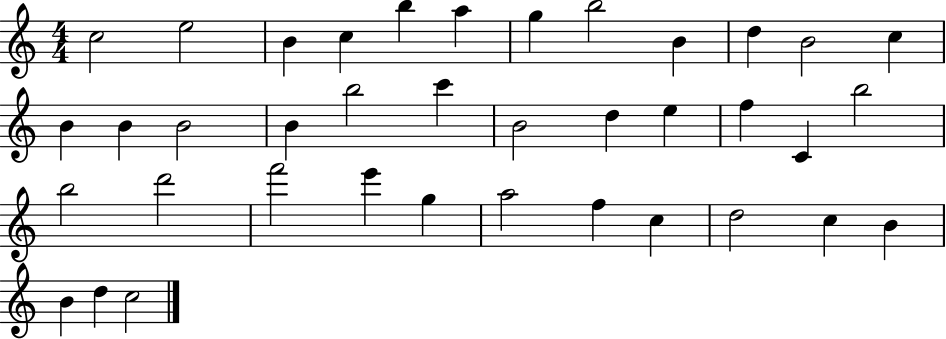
{
  \clef treble
  \numericTimeSignature
  \time 4/4
  \key c \major
  c''2 e''2 | b'4 c''4 b''4 a''4 | g''4 b''2 b'4 | d''4 b'2 c''4 | \break b'4 b'4 b'2 | b'4 b''2 c'''4 | b'2 d''4 e''4 | f''4 c'4 b''2 | \break b''2 d'''2 | f'''2 e'''4 g''4 | a''2 f''4 c''4 | d''2 c''4 b'4 | \break b'4 d''4 c''2 | \bar "|."
}